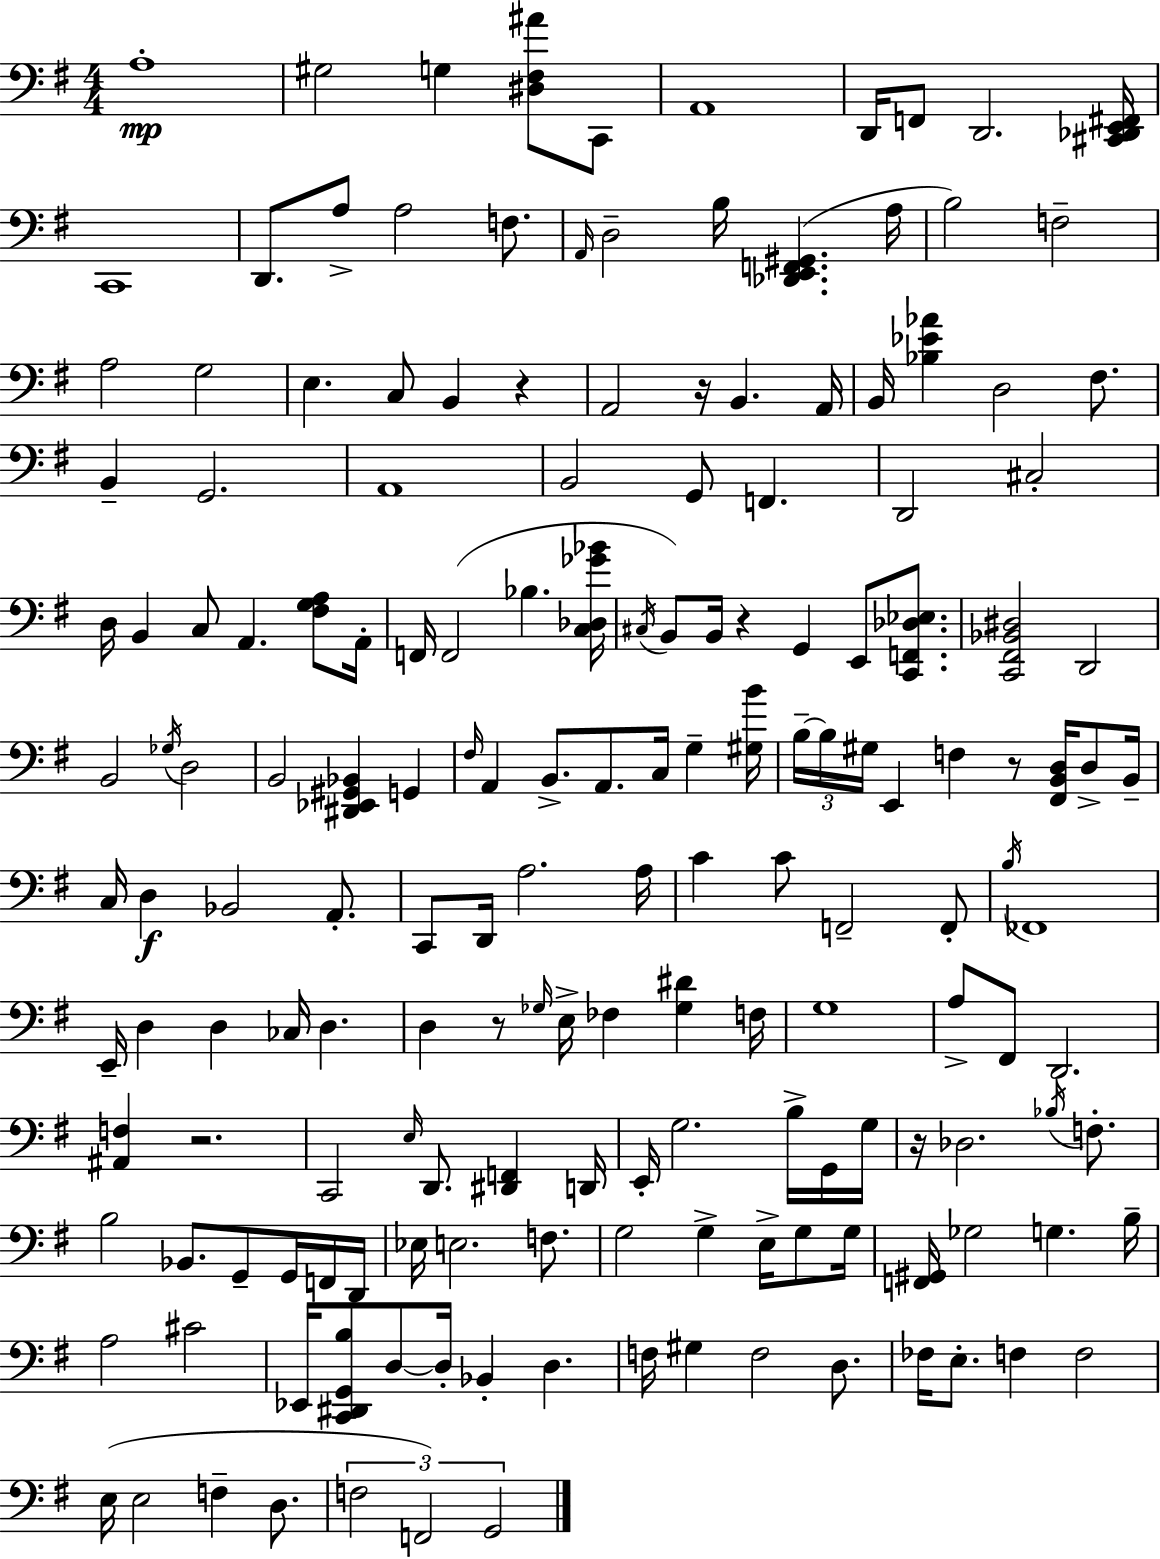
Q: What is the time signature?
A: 4/4